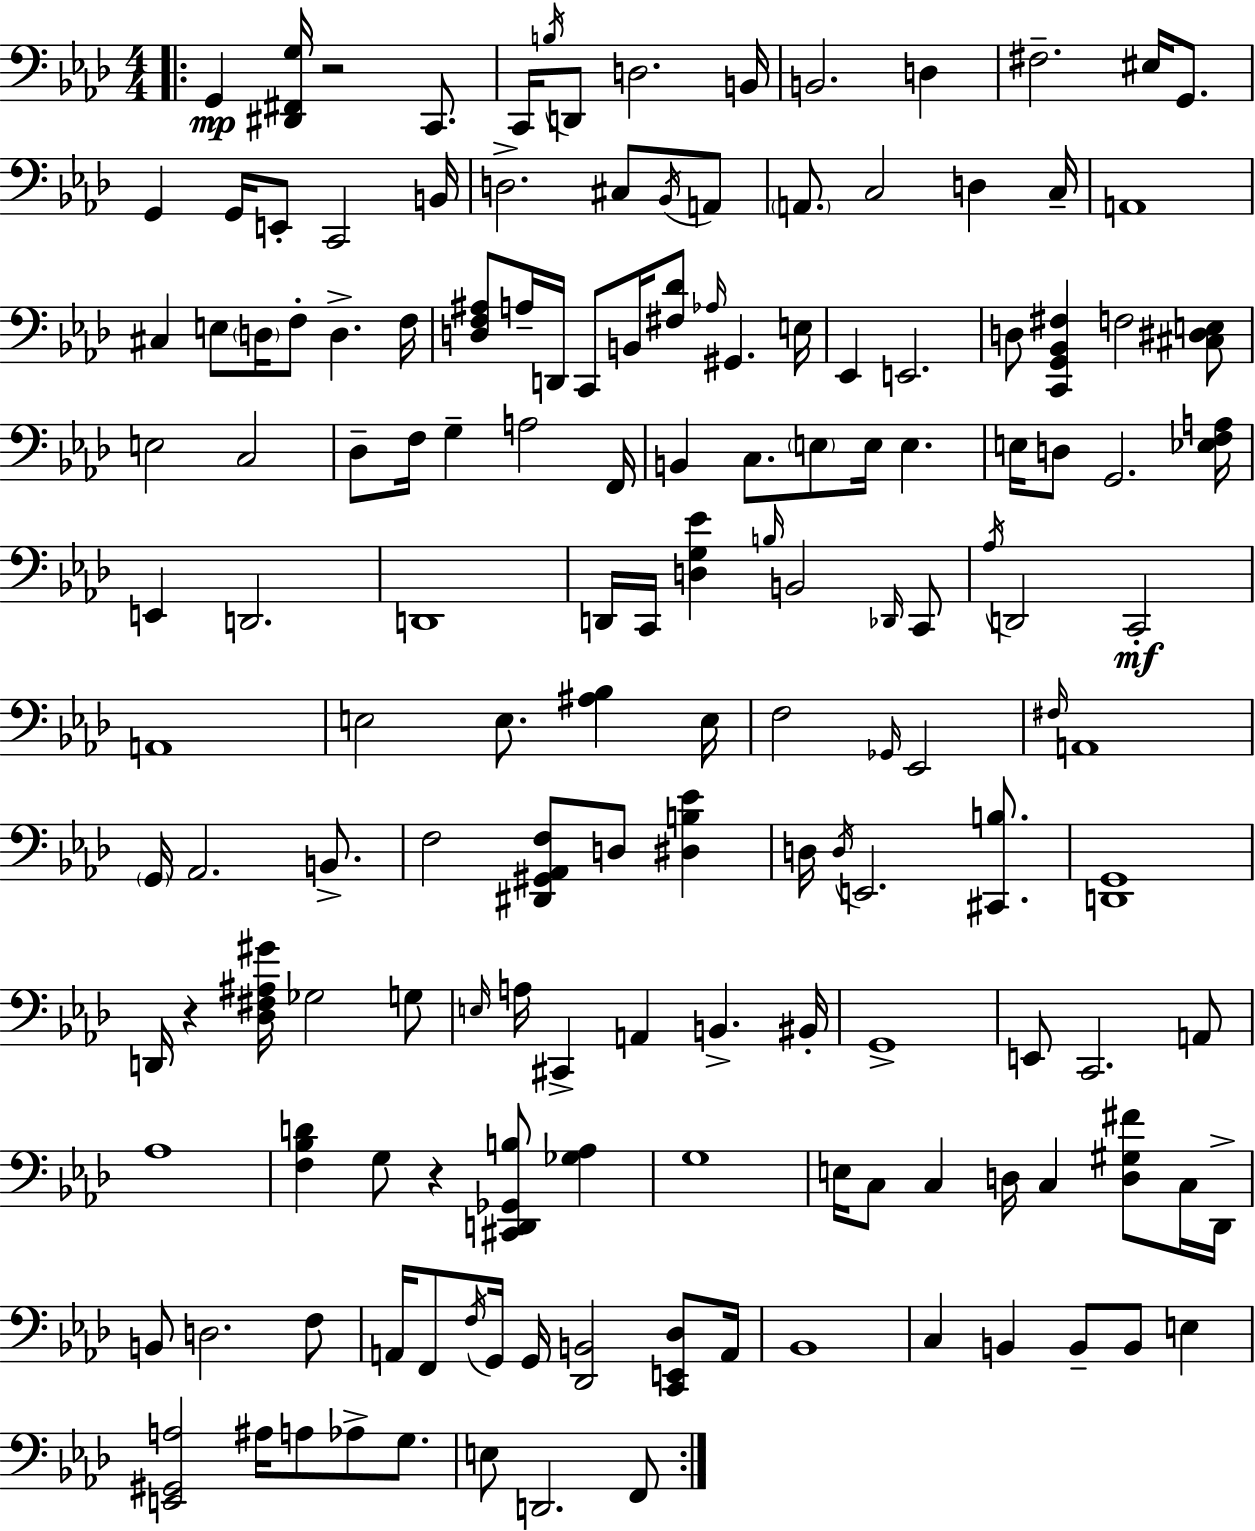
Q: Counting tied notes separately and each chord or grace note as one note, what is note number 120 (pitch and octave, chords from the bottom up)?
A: E3